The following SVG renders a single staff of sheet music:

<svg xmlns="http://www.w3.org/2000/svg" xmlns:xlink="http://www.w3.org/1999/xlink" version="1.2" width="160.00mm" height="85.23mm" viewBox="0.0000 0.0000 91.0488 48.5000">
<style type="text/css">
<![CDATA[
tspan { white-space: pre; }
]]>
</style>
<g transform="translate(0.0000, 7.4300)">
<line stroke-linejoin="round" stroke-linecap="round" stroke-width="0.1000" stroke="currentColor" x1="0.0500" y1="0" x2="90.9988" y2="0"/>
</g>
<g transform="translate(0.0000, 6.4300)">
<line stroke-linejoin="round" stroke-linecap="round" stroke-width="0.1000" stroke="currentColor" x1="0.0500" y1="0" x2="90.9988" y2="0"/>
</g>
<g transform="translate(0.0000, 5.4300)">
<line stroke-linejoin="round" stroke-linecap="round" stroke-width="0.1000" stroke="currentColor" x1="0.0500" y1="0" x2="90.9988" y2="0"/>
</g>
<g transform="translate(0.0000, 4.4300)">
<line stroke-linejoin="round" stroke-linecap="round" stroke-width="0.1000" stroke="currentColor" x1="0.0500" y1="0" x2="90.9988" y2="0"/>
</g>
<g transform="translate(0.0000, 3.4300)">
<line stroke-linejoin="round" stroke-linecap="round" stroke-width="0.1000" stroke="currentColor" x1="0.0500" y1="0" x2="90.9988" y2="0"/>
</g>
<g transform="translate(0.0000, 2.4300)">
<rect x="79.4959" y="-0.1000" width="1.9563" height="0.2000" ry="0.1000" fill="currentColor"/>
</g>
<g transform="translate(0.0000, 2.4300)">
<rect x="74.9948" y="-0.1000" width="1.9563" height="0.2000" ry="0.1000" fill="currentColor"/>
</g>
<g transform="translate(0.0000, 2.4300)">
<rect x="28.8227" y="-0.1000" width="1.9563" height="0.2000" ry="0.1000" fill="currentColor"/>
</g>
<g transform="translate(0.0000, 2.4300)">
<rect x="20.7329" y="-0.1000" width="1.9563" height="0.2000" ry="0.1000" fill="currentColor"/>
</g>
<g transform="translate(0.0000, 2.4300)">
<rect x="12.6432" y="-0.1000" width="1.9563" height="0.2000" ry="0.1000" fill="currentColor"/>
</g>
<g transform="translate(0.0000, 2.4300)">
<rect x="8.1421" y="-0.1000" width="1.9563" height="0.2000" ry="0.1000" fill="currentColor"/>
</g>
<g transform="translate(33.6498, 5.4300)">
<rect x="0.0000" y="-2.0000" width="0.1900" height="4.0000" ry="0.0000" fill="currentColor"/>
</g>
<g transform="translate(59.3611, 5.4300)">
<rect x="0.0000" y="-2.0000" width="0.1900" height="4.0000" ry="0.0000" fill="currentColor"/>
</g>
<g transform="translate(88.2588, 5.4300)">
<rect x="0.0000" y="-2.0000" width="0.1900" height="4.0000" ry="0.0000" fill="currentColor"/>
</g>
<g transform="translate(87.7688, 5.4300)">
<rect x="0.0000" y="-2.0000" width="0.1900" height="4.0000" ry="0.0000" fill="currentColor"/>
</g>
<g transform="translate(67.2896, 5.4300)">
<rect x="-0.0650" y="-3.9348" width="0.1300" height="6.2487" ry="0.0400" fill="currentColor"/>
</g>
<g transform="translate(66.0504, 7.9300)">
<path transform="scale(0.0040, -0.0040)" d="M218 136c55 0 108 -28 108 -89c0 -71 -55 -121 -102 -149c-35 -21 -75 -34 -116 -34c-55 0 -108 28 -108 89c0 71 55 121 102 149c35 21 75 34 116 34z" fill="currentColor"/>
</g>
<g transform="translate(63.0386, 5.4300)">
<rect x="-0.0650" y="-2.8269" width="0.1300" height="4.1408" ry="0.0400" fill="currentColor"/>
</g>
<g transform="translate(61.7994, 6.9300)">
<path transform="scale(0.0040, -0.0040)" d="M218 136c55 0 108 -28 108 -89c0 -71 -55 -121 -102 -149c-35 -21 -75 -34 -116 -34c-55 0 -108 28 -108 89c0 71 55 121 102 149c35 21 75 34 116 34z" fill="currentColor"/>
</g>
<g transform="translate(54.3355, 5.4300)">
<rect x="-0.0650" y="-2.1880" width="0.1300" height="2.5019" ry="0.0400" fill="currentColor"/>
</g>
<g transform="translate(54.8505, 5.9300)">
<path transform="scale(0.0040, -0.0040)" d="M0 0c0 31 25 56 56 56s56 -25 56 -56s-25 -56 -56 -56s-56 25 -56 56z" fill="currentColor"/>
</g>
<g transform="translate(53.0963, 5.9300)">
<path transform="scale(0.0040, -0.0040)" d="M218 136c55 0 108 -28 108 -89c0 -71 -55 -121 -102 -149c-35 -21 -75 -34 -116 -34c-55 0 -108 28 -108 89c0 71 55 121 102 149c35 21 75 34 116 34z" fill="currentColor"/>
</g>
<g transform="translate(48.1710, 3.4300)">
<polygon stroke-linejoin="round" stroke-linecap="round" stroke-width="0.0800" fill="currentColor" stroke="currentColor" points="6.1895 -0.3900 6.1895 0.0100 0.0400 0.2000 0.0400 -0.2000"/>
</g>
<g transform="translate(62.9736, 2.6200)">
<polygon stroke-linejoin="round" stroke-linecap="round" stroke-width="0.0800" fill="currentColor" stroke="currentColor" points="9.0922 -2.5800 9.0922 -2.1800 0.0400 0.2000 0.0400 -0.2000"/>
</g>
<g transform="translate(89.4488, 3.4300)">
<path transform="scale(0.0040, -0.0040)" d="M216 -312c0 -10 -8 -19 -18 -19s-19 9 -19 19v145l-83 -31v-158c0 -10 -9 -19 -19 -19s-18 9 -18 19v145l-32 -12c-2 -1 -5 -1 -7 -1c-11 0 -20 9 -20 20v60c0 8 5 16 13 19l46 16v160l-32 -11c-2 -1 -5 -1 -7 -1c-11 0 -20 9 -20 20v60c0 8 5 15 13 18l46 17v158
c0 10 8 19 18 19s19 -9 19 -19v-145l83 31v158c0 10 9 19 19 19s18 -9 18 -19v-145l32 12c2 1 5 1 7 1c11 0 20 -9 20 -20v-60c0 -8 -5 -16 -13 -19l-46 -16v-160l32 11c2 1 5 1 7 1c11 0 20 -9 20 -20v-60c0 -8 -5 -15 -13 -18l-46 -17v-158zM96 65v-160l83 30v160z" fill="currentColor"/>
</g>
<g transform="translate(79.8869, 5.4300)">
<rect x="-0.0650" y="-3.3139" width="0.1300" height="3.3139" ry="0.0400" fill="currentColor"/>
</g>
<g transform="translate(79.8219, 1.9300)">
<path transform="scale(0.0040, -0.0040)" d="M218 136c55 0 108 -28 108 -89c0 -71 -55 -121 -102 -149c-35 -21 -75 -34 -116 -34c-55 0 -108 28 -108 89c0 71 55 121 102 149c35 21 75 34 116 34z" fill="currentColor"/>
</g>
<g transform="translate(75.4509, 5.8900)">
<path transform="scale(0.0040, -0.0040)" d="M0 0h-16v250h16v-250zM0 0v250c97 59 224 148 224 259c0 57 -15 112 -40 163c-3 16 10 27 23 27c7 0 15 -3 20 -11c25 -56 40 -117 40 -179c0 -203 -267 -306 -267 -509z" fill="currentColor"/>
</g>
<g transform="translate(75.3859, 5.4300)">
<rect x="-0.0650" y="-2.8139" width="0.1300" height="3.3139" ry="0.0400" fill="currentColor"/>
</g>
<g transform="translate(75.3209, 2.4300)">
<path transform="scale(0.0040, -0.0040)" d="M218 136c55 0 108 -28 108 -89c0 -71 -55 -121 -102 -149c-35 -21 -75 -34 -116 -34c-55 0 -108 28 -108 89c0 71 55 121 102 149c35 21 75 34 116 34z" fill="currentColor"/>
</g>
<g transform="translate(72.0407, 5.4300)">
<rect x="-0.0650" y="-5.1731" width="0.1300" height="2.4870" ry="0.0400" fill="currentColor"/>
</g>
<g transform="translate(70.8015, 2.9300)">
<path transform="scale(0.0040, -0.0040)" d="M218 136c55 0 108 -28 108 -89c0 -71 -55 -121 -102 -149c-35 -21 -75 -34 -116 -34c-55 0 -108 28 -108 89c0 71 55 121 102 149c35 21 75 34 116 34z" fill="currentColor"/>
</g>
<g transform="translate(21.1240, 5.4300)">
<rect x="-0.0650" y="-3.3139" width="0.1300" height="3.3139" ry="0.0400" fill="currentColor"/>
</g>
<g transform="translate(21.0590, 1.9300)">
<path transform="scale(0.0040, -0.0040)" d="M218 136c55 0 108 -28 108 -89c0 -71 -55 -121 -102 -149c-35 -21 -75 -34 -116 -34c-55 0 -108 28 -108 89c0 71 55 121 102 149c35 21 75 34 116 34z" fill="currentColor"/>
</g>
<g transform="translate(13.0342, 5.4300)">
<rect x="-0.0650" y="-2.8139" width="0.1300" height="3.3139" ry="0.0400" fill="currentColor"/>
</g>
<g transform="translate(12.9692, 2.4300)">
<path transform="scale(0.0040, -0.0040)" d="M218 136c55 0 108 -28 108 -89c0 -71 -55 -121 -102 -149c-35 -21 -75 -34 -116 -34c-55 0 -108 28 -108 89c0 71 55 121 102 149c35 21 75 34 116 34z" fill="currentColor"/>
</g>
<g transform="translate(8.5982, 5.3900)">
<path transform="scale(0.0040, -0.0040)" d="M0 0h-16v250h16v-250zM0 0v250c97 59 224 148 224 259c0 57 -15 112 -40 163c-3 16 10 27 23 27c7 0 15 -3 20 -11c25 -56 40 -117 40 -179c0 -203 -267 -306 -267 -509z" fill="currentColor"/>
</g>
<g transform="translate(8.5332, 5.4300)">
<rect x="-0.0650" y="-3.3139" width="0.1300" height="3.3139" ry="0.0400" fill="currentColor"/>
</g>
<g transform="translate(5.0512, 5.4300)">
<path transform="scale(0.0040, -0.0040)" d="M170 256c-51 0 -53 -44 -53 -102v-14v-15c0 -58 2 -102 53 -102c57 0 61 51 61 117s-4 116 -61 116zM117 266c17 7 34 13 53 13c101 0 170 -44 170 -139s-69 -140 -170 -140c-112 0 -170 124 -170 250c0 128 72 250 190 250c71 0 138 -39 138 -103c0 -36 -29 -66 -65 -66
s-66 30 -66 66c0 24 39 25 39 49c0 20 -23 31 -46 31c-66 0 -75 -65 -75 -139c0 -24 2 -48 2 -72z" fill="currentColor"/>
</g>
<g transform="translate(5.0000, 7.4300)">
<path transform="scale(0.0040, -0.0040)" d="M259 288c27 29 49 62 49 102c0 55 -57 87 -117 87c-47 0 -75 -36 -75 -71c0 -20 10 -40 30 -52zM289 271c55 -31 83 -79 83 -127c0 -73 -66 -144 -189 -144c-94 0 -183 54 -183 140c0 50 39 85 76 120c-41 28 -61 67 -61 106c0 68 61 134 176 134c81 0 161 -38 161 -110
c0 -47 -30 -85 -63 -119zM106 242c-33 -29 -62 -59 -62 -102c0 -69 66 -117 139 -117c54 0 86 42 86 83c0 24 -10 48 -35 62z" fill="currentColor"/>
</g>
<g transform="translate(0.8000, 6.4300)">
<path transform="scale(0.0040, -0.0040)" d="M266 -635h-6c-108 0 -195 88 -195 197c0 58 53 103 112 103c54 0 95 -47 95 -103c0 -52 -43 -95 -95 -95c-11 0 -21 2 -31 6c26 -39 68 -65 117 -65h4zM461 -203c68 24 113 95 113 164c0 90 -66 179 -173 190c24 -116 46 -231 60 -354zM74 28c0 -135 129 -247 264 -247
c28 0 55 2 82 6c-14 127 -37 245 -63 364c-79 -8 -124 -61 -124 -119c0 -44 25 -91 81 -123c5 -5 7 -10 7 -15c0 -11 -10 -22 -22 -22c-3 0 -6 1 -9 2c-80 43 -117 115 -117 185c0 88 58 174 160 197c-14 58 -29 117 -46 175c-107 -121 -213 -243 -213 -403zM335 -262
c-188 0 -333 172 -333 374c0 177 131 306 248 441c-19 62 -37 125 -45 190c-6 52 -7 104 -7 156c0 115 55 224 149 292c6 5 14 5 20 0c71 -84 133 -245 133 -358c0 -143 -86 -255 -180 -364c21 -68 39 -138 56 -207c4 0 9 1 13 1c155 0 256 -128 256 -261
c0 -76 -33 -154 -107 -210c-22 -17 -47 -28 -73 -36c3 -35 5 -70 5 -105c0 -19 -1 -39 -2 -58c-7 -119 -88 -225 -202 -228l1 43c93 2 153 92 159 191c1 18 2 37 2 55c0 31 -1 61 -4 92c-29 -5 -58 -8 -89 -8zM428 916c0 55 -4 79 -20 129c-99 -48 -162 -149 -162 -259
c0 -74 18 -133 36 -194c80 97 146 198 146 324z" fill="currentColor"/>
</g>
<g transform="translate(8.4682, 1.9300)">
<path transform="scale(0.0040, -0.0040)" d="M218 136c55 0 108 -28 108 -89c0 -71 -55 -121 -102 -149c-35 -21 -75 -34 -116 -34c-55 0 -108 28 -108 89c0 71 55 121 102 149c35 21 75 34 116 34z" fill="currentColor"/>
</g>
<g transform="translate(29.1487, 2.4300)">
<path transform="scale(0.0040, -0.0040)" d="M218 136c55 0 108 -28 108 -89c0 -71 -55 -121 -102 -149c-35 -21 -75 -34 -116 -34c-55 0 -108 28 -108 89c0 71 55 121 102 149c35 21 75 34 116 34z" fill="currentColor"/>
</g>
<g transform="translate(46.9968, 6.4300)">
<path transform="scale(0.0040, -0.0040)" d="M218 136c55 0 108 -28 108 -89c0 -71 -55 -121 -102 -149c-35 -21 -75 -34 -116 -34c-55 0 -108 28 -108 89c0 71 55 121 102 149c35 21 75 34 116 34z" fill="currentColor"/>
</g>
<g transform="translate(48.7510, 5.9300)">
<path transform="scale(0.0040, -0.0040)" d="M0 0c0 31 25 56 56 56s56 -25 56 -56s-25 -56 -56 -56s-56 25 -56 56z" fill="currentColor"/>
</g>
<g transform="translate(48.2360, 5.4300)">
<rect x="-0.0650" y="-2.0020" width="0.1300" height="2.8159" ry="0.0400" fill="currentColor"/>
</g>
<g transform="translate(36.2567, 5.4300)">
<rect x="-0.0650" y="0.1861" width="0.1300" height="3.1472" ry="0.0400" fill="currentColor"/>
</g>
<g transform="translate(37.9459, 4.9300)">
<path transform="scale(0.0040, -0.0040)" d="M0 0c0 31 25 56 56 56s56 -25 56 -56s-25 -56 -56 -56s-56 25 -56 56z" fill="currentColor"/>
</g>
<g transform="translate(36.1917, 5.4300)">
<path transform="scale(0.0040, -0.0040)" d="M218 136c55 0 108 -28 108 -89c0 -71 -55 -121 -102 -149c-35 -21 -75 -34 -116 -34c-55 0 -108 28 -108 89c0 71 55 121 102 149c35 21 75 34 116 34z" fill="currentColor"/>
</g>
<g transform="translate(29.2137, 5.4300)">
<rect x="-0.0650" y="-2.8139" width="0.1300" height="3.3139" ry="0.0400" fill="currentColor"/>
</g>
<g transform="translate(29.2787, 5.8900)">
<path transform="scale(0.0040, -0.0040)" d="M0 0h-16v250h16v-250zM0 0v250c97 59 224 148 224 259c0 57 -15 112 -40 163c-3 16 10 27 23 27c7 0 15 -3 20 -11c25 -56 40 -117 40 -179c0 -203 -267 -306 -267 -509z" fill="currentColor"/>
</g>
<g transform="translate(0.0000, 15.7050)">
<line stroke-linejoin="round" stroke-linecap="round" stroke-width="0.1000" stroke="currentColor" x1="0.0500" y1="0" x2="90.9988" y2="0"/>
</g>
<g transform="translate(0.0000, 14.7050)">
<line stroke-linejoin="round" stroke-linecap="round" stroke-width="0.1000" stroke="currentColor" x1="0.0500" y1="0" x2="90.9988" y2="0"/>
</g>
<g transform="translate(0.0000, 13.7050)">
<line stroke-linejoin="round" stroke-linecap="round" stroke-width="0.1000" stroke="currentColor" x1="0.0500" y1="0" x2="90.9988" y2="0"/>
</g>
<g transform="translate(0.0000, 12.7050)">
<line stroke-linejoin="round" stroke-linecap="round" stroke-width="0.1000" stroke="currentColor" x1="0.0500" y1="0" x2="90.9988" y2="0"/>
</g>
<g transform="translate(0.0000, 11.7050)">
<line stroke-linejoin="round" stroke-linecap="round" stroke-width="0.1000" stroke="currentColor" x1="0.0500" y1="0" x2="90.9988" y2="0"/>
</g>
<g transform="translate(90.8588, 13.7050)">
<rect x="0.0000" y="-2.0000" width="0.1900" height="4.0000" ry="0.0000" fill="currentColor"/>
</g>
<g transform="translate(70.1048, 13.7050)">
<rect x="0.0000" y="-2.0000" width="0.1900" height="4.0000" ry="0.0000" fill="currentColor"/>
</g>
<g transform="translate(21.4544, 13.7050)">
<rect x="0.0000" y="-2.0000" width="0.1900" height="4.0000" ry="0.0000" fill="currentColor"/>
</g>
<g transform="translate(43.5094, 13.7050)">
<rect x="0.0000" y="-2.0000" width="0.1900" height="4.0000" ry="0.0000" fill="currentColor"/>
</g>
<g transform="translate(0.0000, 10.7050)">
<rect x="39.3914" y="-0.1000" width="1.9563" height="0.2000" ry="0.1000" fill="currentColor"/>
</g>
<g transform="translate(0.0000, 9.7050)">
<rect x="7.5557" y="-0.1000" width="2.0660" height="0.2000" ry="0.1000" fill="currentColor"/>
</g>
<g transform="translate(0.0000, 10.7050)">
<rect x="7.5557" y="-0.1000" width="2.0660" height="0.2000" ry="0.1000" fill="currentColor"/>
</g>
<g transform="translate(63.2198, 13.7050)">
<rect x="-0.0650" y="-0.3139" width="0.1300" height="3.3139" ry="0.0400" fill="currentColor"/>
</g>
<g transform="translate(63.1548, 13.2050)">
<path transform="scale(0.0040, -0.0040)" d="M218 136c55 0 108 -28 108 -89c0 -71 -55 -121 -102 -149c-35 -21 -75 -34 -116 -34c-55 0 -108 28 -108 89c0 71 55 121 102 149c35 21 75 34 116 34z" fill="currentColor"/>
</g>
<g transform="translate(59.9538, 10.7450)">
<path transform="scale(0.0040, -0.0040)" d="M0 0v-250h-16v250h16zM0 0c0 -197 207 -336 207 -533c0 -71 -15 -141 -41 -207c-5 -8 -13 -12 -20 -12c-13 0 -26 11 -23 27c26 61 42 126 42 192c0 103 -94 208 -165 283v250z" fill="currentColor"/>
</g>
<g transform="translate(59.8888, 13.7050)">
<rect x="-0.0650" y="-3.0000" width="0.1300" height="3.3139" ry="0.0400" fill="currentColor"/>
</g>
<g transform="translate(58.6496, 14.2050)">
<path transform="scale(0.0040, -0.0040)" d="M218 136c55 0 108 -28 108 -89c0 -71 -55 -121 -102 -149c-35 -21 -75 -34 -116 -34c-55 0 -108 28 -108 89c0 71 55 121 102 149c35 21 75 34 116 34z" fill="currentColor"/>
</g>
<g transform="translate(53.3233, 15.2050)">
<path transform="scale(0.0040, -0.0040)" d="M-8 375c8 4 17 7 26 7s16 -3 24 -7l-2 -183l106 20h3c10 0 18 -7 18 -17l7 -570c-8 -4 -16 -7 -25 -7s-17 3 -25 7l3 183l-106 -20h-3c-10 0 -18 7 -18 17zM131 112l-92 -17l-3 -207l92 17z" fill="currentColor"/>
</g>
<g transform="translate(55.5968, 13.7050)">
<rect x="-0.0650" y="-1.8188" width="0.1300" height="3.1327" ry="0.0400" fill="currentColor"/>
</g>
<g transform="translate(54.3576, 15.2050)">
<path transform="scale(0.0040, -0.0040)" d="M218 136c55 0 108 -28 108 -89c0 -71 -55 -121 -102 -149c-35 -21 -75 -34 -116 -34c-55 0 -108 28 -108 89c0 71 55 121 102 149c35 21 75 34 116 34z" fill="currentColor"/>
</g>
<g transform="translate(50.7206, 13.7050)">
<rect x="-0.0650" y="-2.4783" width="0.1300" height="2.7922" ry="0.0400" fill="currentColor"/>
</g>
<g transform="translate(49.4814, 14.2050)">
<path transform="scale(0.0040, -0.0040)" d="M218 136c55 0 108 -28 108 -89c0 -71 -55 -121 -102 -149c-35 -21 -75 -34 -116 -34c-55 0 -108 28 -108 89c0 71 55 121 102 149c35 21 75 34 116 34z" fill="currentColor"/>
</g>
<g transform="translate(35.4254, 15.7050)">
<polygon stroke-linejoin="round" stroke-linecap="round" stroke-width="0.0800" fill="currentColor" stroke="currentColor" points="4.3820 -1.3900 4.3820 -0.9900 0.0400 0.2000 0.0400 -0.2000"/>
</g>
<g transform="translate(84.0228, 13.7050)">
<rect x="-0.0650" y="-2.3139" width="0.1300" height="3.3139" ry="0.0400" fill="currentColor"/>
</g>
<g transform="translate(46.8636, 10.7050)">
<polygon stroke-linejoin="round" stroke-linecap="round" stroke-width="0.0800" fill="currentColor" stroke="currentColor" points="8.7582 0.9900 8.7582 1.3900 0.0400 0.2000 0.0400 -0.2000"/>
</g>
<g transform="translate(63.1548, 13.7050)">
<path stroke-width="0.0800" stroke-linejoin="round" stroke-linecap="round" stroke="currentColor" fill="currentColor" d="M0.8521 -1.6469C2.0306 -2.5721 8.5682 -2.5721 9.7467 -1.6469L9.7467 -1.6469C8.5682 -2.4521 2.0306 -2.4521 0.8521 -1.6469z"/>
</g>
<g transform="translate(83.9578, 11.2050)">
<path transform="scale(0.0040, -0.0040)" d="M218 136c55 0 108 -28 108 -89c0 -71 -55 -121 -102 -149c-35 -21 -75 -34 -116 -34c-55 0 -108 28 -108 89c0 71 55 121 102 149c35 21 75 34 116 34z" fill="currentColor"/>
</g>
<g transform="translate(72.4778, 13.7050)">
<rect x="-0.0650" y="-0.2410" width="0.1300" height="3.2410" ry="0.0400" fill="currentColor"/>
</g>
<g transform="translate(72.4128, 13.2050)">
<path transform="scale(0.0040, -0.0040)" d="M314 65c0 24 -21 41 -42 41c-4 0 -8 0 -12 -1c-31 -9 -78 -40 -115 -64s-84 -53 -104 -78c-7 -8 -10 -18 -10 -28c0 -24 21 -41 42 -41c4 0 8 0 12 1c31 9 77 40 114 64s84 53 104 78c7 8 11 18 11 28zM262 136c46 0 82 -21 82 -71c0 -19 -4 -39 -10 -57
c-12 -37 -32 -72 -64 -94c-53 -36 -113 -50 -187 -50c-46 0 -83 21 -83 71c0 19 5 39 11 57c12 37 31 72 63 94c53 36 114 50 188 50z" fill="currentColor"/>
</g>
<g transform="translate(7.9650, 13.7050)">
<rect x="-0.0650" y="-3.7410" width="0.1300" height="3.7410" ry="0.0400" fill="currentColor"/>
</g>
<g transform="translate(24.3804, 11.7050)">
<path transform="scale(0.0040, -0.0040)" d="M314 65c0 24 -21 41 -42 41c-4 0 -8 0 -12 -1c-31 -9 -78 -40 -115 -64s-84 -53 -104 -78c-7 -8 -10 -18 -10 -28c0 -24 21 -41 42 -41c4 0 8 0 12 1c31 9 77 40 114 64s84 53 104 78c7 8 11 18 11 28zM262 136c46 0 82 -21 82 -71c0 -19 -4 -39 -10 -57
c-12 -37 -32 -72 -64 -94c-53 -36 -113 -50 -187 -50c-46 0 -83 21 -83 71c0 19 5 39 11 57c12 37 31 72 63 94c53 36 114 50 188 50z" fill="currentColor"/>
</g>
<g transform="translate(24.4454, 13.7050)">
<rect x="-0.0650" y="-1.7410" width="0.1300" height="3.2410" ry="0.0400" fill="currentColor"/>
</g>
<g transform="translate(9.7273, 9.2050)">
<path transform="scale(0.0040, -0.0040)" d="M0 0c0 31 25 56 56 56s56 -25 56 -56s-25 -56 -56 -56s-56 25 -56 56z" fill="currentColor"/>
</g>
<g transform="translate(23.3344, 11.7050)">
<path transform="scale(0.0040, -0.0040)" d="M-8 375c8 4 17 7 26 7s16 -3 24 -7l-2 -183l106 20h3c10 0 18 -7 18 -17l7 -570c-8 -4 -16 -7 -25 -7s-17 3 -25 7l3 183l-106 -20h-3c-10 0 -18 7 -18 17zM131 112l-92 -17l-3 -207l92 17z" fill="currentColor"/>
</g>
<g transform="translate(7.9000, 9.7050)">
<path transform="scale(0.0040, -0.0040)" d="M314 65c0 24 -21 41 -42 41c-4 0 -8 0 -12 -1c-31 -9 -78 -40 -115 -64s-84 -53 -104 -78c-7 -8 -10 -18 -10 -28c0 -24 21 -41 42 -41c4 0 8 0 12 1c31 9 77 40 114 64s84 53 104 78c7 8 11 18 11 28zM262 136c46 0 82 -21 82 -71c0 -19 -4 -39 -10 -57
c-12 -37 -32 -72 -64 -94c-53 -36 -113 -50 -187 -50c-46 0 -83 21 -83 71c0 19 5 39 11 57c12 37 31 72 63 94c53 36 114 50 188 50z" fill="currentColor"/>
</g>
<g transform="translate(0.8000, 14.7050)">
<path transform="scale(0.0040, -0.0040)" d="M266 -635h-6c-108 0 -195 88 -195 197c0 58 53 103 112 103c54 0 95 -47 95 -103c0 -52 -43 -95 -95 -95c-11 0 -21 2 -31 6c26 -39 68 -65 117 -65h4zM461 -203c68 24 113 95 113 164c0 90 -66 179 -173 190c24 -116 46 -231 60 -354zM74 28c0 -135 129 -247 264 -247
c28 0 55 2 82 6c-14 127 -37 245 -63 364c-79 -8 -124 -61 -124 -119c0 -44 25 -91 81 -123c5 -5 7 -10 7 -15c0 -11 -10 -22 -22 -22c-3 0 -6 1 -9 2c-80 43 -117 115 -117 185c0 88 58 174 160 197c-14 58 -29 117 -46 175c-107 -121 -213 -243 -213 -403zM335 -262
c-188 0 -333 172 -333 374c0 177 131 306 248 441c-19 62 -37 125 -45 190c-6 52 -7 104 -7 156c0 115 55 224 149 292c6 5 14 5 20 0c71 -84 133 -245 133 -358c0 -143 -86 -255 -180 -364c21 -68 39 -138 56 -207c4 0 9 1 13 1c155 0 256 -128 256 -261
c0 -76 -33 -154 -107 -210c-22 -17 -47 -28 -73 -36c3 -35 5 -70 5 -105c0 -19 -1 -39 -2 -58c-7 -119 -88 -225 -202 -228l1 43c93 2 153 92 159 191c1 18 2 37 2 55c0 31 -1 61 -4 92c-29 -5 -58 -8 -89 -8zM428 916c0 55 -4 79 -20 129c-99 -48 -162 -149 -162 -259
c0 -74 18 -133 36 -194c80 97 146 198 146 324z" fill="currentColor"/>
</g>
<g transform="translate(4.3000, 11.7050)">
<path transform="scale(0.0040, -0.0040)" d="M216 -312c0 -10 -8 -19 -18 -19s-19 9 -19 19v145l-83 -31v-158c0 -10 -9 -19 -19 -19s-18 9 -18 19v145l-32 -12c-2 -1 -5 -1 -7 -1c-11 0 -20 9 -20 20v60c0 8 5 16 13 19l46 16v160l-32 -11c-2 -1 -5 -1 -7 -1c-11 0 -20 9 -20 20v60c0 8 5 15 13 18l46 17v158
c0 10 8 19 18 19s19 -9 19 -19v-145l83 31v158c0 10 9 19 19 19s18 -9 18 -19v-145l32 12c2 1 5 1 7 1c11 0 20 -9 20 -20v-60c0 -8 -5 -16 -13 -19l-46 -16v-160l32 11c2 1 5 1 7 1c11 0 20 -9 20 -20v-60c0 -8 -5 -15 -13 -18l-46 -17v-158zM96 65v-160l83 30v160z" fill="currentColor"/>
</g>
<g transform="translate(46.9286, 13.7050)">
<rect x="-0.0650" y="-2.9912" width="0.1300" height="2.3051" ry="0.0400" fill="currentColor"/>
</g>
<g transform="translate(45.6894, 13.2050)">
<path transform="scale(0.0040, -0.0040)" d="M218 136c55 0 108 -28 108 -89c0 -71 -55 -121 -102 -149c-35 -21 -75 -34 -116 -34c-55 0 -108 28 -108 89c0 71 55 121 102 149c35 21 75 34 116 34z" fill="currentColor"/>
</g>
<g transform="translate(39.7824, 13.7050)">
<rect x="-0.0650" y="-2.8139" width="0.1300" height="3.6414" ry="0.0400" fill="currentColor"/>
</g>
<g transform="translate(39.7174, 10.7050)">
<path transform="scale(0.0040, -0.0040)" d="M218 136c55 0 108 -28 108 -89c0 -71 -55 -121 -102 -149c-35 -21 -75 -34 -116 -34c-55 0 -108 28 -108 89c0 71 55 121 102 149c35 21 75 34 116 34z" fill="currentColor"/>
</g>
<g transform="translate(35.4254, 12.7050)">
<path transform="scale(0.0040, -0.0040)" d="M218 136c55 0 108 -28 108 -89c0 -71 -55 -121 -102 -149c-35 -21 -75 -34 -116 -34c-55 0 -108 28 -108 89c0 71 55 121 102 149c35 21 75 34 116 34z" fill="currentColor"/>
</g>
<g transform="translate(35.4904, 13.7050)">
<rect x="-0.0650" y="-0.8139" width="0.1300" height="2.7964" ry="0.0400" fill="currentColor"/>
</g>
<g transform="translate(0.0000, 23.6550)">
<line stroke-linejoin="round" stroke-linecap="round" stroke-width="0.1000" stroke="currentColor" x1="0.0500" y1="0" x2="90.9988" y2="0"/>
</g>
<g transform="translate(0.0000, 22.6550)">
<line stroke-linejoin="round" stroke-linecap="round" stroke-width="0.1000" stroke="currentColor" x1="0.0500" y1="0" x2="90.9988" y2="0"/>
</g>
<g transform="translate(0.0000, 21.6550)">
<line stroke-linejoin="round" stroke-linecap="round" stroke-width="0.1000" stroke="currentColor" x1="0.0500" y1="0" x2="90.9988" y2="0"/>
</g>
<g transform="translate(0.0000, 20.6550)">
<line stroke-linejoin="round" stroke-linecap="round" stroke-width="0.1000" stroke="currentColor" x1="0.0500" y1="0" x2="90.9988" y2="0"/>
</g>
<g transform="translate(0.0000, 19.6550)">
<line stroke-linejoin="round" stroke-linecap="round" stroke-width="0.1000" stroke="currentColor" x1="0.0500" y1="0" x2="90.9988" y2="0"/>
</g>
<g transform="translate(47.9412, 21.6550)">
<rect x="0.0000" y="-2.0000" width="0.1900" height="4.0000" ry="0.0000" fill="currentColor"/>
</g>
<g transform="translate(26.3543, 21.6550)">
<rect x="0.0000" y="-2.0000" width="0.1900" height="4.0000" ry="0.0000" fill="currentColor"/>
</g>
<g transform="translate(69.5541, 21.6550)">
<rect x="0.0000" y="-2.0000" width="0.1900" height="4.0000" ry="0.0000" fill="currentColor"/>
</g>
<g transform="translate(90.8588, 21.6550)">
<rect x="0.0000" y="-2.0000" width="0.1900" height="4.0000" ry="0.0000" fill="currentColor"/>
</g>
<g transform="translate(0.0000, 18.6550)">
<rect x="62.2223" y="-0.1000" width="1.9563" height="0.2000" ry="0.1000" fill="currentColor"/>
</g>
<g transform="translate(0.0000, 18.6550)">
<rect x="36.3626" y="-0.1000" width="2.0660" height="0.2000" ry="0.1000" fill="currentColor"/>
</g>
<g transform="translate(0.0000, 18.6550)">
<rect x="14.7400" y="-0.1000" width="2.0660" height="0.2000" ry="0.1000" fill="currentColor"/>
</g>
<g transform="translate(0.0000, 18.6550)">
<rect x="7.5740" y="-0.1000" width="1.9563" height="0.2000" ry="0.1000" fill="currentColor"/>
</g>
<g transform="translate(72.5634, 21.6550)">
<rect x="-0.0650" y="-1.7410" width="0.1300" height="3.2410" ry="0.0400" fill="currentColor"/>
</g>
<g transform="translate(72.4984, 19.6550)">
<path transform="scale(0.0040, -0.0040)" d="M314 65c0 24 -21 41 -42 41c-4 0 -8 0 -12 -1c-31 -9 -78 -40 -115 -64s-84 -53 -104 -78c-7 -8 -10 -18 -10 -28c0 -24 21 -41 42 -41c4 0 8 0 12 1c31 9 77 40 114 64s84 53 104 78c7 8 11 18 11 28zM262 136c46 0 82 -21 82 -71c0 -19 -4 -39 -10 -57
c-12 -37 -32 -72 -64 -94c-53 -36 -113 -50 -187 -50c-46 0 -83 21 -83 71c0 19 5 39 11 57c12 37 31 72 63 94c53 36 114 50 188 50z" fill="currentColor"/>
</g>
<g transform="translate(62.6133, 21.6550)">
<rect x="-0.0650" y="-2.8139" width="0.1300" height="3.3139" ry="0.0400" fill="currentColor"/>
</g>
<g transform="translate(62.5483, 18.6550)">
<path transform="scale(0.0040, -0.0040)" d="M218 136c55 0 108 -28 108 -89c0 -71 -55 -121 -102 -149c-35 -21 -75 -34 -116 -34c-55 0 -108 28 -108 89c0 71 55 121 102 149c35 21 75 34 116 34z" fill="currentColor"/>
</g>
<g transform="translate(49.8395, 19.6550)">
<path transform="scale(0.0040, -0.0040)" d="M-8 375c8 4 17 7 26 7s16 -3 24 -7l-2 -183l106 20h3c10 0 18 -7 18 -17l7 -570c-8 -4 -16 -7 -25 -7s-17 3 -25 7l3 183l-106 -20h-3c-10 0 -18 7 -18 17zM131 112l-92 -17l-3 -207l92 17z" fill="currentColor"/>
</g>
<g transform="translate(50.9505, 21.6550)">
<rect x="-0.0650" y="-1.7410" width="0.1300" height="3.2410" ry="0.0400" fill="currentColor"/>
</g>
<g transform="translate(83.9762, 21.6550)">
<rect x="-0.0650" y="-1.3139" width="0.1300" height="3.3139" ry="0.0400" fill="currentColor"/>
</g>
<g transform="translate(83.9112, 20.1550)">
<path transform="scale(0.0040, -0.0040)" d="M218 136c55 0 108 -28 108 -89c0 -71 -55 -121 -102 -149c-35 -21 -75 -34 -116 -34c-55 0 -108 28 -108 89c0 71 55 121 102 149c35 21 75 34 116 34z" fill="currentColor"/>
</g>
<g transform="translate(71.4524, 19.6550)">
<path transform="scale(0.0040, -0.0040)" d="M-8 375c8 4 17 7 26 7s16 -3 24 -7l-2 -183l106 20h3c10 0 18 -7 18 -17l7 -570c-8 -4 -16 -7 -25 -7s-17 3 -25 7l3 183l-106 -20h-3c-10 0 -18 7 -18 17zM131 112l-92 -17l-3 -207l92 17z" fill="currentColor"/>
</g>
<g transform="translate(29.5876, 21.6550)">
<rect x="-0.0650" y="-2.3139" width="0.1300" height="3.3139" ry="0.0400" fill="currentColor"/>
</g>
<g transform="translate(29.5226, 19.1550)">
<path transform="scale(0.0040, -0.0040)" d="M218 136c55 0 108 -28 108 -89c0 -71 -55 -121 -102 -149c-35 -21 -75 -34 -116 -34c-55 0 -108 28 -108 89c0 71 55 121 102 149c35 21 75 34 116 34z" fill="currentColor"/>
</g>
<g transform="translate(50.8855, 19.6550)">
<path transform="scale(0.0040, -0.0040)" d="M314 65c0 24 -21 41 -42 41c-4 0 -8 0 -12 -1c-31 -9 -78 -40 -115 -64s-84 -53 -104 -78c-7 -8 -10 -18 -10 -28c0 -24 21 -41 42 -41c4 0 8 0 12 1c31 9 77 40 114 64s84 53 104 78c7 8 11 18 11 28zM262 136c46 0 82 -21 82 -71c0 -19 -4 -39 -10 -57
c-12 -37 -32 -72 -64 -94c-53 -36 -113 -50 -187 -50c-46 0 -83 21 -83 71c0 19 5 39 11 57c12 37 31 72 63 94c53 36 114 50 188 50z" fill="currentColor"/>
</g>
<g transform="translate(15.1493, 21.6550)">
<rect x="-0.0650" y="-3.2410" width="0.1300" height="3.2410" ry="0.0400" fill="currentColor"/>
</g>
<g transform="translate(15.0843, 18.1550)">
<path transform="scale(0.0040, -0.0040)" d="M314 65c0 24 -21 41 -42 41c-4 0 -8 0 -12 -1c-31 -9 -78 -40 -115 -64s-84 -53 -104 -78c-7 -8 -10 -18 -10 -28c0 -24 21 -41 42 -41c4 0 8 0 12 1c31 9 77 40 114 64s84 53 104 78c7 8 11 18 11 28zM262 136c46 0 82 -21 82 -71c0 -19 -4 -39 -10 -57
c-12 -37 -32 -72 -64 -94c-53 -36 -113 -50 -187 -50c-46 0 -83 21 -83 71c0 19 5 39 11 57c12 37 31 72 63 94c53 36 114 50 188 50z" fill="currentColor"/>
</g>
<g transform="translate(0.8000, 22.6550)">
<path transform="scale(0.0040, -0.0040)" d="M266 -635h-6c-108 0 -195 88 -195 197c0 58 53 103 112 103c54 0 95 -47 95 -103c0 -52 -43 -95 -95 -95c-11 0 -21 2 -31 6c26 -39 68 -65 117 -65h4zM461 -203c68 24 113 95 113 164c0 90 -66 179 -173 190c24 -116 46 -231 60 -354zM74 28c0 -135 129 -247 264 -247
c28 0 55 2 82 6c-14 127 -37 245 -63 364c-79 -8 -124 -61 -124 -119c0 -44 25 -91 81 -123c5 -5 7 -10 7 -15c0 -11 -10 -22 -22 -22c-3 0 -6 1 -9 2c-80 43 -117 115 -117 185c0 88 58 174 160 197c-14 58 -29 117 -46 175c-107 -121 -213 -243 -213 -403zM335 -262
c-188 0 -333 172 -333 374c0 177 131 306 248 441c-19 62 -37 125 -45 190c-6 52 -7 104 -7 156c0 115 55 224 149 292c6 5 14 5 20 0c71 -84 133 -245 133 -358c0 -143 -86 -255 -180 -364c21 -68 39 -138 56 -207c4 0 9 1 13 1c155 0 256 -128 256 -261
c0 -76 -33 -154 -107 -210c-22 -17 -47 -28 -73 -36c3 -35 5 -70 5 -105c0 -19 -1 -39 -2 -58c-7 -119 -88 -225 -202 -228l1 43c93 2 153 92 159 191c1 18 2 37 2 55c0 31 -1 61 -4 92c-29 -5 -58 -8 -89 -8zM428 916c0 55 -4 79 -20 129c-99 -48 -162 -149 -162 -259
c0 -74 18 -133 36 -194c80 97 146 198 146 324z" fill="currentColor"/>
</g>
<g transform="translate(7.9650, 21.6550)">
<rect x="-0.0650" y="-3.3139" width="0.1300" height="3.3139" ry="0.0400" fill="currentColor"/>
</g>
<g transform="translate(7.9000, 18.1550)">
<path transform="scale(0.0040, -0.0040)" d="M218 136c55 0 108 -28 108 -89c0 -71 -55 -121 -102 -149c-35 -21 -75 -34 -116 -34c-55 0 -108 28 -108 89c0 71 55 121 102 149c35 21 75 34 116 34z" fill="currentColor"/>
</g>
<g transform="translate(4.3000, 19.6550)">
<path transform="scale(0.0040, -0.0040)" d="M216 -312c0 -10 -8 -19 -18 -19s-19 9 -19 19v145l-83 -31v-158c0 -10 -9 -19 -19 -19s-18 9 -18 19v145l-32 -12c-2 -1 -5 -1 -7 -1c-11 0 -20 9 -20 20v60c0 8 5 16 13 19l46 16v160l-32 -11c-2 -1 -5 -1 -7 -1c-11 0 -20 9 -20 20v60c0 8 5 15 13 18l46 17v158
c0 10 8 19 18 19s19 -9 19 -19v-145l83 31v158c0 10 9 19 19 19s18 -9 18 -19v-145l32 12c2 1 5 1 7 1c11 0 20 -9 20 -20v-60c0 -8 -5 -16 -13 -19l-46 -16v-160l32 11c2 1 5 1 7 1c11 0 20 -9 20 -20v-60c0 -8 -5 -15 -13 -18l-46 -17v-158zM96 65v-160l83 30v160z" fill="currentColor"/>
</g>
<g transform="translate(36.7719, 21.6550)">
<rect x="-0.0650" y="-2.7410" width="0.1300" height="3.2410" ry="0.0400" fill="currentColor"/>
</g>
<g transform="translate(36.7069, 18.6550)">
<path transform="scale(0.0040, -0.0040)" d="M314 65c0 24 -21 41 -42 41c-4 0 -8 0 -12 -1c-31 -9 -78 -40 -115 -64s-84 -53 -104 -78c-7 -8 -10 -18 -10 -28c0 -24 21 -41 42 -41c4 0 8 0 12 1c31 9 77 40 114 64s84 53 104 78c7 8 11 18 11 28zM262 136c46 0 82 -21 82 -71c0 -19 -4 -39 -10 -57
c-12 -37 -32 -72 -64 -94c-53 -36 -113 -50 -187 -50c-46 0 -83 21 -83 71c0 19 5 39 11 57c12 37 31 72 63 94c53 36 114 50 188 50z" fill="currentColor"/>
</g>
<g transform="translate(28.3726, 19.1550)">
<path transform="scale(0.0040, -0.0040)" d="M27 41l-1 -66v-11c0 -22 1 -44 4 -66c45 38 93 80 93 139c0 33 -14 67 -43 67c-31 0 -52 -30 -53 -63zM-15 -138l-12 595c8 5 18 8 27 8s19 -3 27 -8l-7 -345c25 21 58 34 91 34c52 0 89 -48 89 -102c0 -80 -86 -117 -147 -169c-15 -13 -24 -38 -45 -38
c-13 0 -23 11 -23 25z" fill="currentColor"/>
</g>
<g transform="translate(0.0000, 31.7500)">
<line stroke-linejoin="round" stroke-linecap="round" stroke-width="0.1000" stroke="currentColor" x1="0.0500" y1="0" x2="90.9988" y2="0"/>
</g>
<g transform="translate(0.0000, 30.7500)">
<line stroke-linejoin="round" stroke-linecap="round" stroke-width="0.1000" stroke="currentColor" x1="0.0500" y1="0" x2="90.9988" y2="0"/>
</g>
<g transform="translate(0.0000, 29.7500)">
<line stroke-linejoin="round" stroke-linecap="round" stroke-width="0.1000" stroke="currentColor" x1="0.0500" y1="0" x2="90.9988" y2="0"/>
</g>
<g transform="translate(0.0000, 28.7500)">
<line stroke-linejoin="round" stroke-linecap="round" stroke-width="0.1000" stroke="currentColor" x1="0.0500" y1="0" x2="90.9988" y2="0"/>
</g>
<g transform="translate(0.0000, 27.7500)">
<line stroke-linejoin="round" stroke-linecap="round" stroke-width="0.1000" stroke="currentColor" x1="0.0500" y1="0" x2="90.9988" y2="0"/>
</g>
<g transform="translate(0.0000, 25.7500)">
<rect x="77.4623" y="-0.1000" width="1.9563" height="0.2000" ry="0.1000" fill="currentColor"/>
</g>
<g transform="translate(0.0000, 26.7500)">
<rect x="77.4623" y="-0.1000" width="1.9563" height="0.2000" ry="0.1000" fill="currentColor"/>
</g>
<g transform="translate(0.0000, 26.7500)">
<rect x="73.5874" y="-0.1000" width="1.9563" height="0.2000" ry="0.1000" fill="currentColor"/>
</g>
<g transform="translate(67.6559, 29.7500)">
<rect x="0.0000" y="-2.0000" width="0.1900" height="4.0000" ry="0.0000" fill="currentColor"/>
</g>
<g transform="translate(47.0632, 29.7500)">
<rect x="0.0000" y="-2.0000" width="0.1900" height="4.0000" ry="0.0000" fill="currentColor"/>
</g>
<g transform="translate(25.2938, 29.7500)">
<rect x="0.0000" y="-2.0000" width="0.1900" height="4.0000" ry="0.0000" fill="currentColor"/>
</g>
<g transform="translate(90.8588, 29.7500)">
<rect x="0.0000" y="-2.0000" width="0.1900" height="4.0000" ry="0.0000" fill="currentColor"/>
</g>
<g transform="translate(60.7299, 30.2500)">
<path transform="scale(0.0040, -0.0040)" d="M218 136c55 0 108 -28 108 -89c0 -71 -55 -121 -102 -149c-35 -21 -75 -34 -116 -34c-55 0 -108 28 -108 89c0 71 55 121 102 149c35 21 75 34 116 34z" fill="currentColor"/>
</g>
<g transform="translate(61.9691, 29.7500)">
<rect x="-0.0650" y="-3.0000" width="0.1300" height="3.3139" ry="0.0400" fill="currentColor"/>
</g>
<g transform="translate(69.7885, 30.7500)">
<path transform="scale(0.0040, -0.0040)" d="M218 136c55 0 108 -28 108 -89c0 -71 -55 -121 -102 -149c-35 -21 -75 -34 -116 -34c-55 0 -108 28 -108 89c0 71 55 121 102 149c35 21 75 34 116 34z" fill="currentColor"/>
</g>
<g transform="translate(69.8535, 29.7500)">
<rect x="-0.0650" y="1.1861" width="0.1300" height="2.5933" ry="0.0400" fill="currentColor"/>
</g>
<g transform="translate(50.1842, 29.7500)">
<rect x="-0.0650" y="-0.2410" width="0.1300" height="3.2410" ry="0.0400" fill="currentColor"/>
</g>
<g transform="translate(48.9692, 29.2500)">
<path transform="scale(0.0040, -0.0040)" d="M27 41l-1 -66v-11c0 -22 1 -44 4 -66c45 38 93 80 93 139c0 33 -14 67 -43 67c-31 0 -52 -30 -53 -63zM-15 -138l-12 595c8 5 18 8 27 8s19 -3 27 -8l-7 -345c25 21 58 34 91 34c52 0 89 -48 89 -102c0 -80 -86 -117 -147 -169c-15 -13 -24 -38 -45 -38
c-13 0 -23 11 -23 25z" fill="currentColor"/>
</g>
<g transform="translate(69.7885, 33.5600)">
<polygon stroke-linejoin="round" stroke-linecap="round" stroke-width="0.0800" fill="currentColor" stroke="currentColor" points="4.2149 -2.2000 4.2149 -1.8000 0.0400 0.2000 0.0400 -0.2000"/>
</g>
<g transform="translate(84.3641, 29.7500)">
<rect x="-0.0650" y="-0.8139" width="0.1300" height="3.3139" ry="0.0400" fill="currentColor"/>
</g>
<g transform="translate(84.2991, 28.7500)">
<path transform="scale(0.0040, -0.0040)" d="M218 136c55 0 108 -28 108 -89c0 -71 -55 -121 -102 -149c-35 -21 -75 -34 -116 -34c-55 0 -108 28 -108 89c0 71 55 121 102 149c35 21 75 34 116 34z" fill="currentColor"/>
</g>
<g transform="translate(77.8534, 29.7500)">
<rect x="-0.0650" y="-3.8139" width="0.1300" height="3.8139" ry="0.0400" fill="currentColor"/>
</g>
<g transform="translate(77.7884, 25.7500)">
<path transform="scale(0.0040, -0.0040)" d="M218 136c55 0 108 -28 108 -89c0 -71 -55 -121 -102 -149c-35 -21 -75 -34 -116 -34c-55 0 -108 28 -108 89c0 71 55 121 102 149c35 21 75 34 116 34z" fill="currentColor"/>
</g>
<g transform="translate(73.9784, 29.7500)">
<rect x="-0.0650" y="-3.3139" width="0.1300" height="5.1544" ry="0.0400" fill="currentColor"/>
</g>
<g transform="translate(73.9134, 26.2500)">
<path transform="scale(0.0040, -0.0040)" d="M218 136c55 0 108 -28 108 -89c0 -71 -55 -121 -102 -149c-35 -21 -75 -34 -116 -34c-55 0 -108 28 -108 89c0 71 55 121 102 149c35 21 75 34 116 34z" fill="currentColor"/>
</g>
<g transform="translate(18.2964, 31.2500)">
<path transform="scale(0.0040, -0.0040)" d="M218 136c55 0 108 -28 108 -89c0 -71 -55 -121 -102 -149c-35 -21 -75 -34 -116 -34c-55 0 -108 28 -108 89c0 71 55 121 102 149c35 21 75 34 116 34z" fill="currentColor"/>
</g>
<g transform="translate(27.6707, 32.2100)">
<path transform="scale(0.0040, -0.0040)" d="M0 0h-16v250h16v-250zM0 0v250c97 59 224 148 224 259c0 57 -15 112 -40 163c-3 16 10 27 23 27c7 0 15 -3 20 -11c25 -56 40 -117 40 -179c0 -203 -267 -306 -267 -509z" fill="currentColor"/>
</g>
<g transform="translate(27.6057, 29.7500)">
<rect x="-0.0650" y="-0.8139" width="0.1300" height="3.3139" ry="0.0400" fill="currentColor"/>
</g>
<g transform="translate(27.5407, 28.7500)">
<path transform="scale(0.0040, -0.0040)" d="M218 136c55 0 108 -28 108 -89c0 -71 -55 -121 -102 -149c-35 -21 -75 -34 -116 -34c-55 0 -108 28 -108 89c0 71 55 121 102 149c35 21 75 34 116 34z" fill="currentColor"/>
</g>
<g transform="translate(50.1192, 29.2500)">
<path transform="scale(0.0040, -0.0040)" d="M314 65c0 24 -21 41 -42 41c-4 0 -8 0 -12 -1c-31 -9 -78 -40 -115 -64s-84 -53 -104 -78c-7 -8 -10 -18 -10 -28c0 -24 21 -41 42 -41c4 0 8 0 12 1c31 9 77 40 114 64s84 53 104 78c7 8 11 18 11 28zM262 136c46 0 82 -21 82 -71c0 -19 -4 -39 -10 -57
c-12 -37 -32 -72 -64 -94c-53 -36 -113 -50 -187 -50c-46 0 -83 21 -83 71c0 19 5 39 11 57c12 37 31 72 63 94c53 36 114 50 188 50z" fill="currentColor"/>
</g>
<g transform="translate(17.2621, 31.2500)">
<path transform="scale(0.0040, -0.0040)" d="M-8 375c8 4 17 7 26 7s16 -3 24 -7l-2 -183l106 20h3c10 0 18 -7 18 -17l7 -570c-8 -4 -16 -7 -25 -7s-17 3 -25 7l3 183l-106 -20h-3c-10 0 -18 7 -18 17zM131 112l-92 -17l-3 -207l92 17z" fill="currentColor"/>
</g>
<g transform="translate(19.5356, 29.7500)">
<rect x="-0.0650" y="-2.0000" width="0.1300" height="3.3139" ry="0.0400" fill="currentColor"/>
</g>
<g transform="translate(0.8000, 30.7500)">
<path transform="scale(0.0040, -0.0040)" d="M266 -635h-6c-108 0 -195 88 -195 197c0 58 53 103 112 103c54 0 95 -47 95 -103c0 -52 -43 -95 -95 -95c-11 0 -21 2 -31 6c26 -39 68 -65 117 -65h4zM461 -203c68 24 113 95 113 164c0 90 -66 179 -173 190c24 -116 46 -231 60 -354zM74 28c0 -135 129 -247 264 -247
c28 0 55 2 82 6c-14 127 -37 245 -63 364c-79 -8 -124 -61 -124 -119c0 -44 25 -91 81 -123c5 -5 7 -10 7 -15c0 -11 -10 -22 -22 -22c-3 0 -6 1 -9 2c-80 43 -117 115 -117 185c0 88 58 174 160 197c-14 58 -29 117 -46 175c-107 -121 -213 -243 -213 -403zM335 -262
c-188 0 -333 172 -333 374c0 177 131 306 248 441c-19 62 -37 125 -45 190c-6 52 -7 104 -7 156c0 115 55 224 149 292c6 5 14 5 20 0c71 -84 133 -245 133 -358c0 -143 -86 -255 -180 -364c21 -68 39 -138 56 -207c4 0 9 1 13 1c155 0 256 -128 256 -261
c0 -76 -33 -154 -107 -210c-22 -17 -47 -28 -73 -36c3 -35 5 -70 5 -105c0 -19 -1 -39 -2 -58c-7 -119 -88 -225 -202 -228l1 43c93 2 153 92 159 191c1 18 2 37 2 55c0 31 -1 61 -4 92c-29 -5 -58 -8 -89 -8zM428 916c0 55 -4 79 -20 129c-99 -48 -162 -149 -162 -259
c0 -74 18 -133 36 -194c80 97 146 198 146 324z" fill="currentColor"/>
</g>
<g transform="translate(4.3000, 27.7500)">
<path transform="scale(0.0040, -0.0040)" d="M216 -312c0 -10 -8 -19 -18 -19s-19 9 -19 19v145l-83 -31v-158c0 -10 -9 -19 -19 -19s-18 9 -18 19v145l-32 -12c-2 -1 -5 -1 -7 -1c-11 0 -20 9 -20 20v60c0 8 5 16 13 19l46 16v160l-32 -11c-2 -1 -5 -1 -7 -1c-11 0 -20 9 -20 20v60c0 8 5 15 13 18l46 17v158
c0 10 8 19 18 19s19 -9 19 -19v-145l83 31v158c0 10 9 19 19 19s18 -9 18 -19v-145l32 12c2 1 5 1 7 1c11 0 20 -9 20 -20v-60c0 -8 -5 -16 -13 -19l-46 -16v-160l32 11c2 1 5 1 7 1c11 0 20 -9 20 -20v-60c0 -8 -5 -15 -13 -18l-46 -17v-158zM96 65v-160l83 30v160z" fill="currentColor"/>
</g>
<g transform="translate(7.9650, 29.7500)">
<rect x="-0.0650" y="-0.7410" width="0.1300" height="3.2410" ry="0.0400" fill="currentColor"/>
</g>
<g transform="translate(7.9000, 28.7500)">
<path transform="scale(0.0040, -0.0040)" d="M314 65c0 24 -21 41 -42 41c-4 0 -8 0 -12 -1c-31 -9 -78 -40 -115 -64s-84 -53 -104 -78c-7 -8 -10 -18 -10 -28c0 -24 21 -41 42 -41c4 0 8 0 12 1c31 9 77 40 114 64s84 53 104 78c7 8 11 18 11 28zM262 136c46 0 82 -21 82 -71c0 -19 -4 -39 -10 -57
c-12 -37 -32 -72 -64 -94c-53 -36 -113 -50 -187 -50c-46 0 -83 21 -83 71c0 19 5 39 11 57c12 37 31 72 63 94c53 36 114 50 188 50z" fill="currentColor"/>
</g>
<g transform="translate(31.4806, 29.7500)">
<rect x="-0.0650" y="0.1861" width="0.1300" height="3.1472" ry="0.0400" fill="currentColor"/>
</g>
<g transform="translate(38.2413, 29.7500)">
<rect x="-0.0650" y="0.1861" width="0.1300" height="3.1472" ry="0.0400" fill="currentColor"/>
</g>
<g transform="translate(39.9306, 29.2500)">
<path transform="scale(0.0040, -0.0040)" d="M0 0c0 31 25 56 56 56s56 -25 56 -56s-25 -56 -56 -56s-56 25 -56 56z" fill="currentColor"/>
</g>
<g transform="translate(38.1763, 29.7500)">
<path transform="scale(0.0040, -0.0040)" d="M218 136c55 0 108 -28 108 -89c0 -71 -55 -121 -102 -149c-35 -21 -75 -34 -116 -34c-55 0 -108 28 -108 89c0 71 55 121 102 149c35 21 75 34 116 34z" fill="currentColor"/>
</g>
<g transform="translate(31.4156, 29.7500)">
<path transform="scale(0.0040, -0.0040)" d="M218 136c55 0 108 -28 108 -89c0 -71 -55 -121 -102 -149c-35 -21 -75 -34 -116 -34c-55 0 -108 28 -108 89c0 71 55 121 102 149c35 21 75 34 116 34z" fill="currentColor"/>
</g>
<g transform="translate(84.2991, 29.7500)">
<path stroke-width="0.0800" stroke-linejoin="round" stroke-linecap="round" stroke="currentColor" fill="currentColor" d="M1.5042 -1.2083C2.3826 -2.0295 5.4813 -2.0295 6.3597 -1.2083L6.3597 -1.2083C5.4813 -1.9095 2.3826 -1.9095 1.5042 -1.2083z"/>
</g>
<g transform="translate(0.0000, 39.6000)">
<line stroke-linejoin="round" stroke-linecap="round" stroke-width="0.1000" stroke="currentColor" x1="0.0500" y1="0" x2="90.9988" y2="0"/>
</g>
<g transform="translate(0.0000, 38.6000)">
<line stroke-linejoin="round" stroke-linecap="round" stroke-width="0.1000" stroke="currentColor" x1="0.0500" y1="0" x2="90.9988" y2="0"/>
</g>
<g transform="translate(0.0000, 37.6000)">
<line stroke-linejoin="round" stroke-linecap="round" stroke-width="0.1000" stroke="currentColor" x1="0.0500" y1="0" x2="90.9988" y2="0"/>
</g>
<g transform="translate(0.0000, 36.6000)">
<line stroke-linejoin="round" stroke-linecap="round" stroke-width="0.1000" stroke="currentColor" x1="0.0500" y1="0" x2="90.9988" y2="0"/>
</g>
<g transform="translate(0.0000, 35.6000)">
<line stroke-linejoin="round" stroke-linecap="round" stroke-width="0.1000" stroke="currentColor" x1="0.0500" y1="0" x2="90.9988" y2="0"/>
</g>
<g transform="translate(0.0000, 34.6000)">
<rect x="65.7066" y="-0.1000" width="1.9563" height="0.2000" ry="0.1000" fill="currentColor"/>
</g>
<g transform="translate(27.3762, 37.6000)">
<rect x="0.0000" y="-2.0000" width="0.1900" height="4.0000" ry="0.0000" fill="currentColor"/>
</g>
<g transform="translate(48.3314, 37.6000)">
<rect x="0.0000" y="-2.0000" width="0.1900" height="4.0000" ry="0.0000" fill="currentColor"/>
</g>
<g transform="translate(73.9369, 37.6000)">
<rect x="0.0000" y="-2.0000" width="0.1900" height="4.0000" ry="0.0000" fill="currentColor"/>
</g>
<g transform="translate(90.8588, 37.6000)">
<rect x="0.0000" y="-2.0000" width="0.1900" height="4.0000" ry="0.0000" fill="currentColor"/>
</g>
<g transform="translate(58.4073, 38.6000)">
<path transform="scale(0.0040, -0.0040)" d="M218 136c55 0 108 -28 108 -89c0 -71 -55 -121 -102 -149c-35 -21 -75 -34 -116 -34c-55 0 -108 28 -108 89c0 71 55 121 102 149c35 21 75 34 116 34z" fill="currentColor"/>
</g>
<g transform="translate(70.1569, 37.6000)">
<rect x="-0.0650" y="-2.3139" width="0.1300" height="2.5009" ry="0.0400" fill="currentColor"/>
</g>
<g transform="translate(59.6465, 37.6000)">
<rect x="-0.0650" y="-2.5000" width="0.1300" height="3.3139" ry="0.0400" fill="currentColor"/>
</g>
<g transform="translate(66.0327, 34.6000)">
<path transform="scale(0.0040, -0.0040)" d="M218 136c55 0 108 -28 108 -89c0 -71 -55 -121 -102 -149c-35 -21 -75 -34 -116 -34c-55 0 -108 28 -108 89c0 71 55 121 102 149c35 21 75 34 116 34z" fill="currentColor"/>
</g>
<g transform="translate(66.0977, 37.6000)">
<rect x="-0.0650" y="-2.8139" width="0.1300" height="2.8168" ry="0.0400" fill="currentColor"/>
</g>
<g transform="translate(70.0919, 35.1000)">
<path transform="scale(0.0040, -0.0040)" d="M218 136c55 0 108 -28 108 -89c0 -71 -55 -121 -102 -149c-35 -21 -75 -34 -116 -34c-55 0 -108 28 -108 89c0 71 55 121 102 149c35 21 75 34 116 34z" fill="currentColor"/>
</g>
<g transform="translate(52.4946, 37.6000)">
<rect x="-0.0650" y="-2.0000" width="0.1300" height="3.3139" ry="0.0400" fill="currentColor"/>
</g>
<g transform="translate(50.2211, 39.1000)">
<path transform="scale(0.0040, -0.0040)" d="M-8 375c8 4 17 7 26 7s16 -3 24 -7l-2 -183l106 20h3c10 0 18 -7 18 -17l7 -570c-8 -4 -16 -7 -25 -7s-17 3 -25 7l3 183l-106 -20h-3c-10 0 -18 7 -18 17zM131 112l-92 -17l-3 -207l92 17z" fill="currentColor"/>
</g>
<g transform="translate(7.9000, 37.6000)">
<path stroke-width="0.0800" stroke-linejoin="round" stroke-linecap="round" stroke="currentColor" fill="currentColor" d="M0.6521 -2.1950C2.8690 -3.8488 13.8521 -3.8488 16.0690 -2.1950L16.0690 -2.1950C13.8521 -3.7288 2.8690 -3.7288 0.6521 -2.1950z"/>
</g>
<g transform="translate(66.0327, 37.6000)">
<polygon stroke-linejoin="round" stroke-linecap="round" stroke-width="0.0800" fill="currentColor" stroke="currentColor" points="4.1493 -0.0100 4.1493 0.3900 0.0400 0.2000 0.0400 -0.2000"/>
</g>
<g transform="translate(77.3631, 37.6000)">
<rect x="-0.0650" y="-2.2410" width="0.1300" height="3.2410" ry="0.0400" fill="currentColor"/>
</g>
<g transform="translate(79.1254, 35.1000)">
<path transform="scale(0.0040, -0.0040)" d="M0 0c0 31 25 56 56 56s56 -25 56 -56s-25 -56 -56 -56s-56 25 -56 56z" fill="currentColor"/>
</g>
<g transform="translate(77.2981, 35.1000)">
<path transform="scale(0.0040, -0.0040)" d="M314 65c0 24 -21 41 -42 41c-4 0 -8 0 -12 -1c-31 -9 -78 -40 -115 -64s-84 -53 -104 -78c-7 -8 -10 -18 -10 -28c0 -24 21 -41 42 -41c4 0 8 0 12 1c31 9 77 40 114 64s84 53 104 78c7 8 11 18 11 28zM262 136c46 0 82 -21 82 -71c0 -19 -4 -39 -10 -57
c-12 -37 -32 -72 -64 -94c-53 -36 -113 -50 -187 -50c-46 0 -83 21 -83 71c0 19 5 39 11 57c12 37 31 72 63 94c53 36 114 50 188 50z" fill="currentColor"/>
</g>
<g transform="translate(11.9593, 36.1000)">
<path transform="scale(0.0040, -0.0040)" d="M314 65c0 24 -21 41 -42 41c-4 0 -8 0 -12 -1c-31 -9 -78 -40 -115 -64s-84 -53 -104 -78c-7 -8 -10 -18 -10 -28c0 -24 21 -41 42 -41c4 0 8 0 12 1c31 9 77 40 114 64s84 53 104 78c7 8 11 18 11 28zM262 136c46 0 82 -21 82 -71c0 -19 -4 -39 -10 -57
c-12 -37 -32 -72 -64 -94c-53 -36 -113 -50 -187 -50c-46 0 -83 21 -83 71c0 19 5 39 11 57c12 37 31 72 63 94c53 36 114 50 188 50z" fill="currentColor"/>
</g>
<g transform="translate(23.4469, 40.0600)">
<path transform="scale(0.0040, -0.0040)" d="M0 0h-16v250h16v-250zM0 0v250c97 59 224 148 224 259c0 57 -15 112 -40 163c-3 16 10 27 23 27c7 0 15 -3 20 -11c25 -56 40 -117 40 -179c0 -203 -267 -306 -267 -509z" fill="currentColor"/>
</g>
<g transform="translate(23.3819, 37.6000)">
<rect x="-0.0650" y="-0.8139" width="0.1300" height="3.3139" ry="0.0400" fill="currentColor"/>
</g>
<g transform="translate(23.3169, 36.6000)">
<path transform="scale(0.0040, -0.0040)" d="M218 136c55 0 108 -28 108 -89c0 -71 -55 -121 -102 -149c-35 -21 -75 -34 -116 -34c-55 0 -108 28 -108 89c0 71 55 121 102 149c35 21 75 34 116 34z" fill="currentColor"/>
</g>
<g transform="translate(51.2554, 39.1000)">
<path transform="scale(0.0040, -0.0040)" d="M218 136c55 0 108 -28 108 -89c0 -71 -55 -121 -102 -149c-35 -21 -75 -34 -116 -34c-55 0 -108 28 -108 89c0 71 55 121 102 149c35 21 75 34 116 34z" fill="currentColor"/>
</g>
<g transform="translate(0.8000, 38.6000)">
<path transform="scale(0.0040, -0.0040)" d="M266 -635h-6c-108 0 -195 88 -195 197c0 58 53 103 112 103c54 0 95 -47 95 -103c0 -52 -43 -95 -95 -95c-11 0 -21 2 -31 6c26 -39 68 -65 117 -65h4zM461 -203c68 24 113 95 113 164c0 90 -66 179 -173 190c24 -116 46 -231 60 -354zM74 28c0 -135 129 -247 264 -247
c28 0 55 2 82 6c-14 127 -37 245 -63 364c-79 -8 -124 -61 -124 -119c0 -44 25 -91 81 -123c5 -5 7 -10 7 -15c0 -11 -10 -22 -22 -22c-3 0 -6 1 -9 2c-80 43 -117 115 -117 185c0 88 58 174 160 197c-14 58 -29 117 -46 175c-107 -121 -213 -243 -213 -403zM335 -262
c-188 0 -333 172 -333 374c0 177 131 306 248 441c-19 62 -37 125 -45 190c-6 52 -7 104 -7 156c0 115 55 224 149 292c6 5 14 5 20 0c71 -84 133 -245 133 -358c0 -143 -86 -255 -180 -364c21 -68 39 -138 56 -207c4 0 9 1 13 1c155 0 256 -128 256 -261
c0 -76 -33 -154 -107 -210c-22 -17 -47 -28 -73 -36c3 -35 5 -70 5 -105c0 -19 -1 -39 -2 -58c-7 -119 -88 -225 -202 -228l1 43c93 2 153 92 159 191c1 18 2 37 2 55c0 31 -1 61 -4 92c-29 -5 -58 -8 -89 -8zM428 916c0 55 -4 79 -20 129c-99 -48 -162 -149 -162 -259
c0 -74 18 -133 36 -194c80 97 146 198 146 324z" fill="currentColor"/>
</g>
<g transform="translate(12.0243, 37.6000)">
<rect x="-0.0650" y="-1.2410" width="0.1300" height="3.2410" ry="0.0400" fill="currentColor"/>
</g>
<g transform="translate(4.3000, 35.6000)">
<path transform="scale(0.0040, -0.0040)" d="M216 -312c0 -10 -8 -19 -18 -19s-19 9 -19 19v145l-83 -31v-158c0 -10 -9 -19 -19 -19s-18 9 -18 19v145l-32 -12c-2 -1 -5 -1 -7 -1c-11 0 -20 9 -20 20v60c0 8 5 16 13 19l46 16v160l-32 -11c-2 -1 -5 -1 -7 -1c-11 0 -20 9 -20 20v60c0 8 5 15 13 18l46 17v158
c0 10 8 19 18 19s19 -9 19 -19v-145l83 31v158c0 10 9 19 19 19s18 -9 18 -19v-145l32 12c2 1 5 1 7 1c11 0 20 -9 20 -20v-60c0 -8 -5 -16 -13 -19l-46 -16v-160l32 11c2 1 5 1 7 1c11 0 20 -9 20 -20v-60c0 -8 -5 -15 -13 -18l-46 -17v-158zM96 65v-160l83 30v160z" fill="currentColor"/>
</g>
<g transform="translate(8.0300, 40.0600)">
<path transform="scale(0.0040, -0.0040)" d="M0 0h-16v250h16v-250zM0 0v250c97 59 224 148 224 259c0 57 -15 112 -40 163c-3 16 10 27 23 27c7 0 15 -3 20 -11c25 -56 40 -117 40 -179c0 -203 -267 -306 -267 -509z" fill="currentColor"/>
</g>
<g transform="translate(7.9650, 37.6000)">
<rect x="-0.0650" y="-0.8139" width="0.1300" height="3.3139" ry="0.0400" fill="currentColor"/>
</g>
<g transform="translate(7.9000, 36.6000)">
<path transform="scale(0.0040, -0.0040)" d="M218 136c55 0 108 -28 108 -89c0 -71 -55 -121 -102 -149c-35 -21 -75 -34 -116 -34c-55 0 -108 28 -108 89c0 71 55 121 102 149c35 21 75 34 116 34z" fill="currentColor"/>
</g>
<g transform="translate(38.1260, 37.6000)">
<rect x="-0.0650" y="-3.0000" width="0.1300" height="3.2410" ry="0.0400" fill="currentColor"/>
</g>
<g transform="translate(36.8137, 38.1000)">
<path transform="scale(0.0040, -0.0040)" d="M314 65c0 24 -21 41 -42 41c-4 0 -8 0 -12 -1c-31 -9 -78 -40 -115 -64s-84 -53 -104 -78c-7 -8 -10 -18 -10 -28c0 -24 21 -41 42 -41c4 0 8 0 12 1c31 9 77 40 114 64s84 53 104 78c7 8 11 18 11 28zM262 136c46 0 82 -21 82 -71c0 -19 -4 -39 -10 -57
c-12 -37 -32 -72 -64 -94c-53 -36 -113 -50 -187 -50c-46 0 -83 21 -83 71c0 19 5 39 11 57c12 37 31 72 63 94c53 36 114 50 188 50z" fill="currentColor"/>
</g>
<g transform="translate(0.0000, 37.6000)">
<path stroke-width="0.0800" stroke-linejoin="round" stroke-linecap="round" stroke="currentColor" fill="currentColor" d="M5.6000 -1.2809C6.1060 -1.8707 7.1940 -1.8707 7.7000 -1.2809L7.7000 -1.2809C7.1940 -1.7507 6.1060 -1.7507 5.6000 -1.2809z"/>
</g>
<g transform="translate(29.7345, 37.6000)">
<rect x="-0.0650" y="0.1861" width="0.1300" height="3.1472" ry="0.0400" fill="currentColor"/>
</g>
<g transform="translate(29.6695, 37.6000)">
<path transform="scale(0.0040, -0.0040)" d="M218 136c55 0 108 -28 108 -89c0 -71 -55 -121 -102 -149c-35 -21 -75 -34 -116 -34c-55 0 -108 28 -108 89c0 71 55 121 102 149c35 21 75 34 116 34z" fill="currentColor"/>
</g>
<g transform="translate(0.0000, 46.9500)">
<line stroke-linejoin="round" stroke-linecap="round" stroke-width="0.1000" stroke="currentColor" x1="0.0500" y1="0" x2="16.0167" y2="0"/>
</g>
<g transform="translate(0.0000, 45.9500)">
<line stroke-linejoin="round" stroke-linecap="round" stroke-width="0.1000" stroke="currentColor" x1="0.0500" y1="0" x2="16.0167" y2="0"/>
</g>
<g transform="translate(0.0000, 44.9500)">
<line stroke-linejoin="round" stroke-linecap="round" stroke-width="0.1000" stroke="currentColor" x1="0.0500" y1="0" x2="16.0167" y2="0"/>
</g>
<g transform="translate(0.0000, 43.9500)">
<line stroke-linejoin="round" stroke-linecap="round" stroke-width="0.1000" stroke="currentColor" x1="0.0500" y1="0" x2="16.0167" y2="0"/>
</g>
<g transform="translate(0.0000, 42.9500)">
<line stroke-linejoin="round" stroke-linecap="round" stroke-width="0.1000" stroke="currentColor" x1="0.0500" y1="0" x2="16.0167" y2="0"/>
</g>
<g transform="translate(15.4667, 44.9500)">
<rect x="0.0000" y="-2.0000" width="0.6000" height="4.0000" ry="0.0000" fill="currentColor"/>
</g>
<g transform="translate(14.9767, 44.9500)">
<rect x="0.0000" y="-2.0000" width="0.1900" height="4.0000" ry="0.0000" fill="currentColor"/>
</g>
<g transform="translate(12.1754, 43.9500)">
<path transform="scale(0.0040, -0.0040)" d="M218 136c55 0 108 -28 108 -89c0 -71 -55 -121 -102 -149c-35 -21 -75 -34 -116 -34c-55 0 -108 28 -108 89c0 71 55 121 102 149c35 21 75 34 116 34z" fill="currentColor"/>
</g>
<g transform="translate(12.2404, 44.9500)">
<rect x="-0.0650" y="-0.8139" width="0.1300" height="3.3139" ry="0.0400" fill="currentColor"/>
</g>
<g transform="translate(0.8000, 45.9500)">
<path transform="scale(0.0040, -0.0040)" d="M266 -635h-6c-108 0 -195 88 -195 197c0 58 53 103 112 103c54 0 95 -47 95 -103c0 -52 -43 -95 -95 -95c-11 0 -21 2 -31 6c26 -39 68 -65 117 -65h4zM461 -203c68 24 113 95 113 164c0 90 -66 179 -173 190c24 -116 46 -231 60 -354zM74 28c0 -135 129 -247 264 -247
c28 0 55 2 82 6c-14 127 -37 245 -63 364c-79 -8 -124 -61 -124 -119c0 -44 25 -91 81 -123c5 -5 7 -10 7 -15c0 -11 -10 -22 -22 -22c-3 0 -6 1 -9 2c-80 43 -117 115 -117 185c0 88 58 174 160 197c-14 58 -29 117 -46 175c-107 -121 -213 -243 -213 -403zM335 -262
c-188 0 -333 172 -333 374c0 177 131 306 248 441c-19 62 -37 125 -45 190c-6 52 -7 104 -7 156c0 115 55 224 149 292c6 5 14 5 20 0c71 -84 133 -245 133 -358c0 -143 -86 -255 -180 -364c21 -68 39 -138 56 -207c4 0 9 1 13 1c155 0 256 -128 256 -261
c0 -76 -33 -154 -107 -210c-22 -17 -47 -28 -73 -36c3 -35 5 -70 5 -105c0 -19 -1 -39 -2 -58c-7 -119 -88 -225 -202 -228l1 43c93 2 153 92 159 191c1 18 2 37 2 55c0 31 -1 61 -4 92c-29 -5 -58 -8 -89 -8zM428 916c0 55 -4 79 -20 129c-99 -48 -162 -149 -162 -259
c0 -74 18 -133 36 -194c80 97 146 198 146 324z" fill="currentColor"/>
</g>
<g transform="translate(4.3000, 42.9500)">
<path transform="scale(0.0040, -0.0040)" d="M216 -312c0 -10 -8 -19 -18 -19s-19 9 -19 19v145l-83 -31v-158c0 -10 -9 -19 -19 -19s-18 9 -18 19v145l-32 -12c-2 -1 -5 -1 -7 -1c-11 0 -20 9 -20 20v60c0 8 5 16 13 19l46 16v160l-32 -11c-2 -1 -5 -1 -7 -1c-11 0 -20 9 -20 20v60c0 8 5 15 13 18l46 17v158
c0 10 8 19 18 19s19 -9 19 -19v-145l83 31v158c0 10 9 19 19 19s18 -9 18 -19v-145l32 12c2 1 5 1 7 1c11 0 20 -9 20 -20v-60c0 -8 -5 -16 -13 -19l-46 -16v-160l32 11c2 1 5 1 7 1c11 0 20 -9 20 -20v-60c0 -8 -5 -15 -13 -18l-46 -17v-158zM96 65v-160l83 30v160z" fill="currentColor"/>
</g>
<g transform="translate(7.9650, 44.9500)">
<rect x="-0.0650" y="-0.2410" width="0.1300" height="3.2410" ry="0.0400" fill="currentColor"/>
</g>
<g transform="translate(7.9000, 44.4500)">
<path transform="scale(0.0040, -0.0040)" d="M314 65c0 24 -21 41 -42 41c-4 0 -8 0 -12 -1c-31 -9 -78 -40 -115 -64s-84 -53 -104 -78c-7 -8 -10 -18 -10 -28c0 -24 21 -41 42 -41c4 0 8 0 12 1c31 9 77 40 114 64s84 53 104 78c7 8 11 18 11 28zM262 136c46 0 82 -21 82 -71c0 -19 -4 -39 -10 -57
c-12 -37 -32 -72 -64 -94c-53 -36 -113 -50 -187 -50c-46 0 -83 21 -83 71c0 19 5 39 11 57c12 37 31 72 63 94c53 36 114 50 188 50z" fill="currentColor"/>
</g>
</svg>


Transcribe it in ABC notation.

X:1
T:
M:6/8
L:1/8
K:C
b a2 b2 a | B3 G3/2 A3/2 | F D g a b2 ||
K:Em
c'6 | =f4 d a | c A =F A c2- | c4 g2 |
b2 b4 | _g2 a4 | =f4 a2 | =f4 e2 |
d4 =F2 | d B2 B3 | _c4 A2 | G b c'2 d2- |
(d e4 d) | B2 A4 | =F2 G2 a g | g6 |
c4 d2 |]